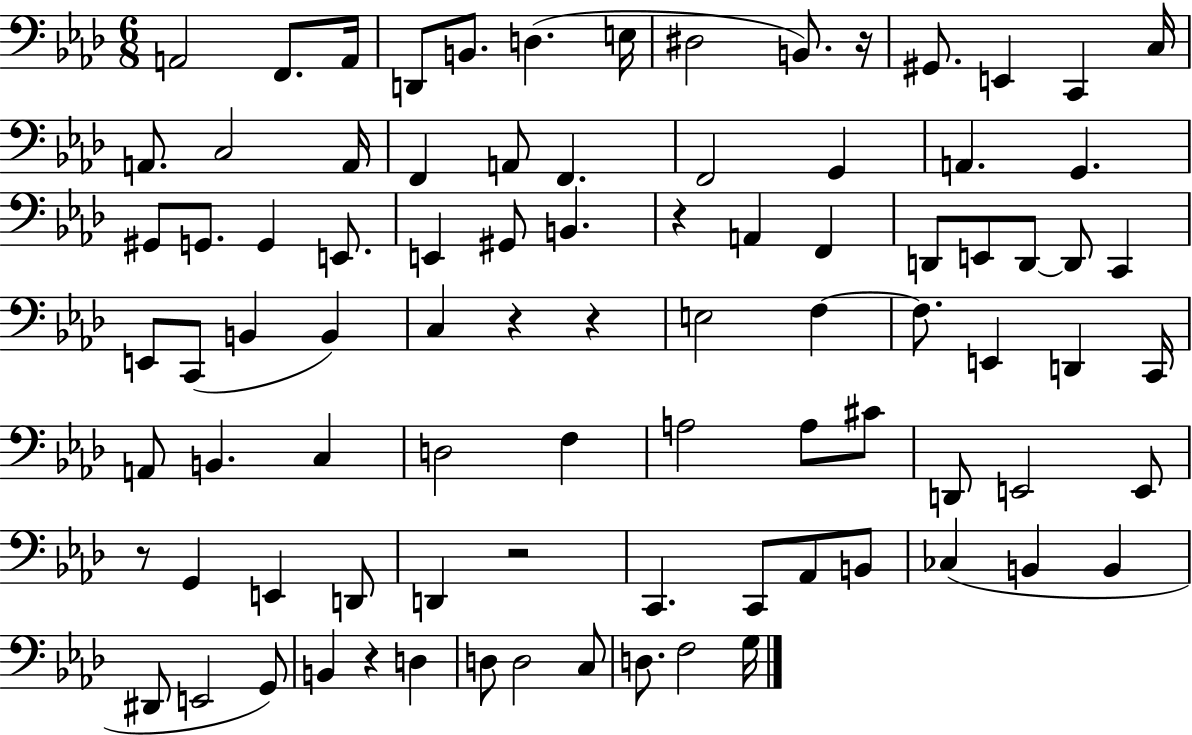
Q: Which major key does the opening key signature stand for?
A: Ab major